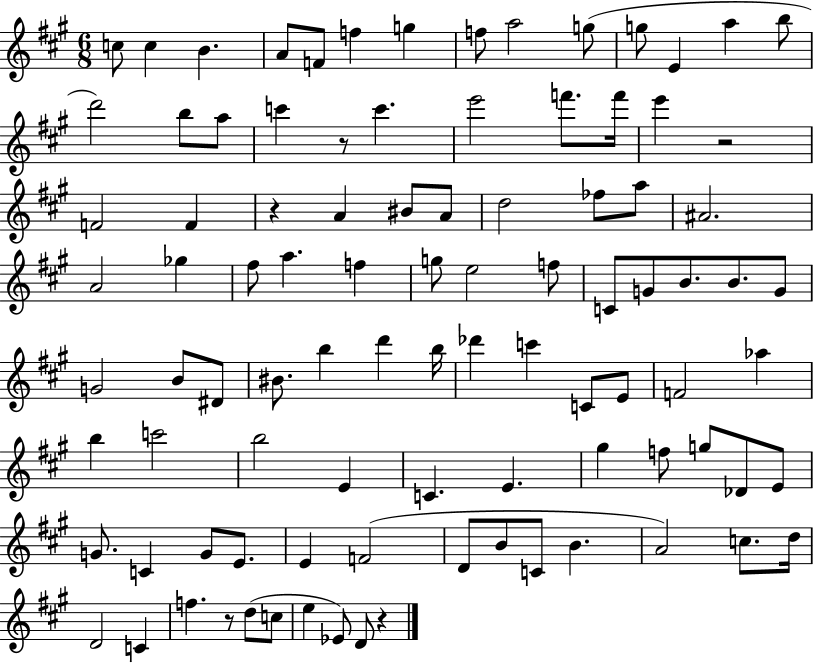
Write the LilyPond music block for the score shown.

{
  \clef treble
  \numericTimeSignature
  \time 6/8
  \key a \major
  c''8 c''4 b'4. | a'8 f'8 f''4 g''4 | f''8 a''2 g''8( | g''8 e'4 a''4 b''8 | \break d'''2) b''8 a''8 | c'''4 r8 c'''4. | e'''2 f'''8. f'''16 | e'''4 r2 | \break f'2 f'4 | r4 a'4 bis'8 a'8 | d''2 fes''8 a''8 | ais'2. | \break a'2 ges''4 | fis''8 a''4. f''4 | g''8 e''2 f''8 | c'8 g'8 b'8. b'8. g'8 | \break g'2 b'8 dis'8 | bis'8. b''4 d'''4 b''16 | des'''4 c'''4 c'8 e'8 | f'2 aes''4 | \break b''4 c'''2 | b''2 e'4 | c'4. e'4. | gis''4 f''8 g''8 des'8 e'8 | \break g'8. c'4 g'8 e'8. | e'4 f'2( | d'8 b'8 c'8 b'4. | a'2) c''8. d''16 | \break d'2 c'4 | f''4. r8 d''8( c''8 | e''4 ees'8) d'8 r4 | \bar "|."
}